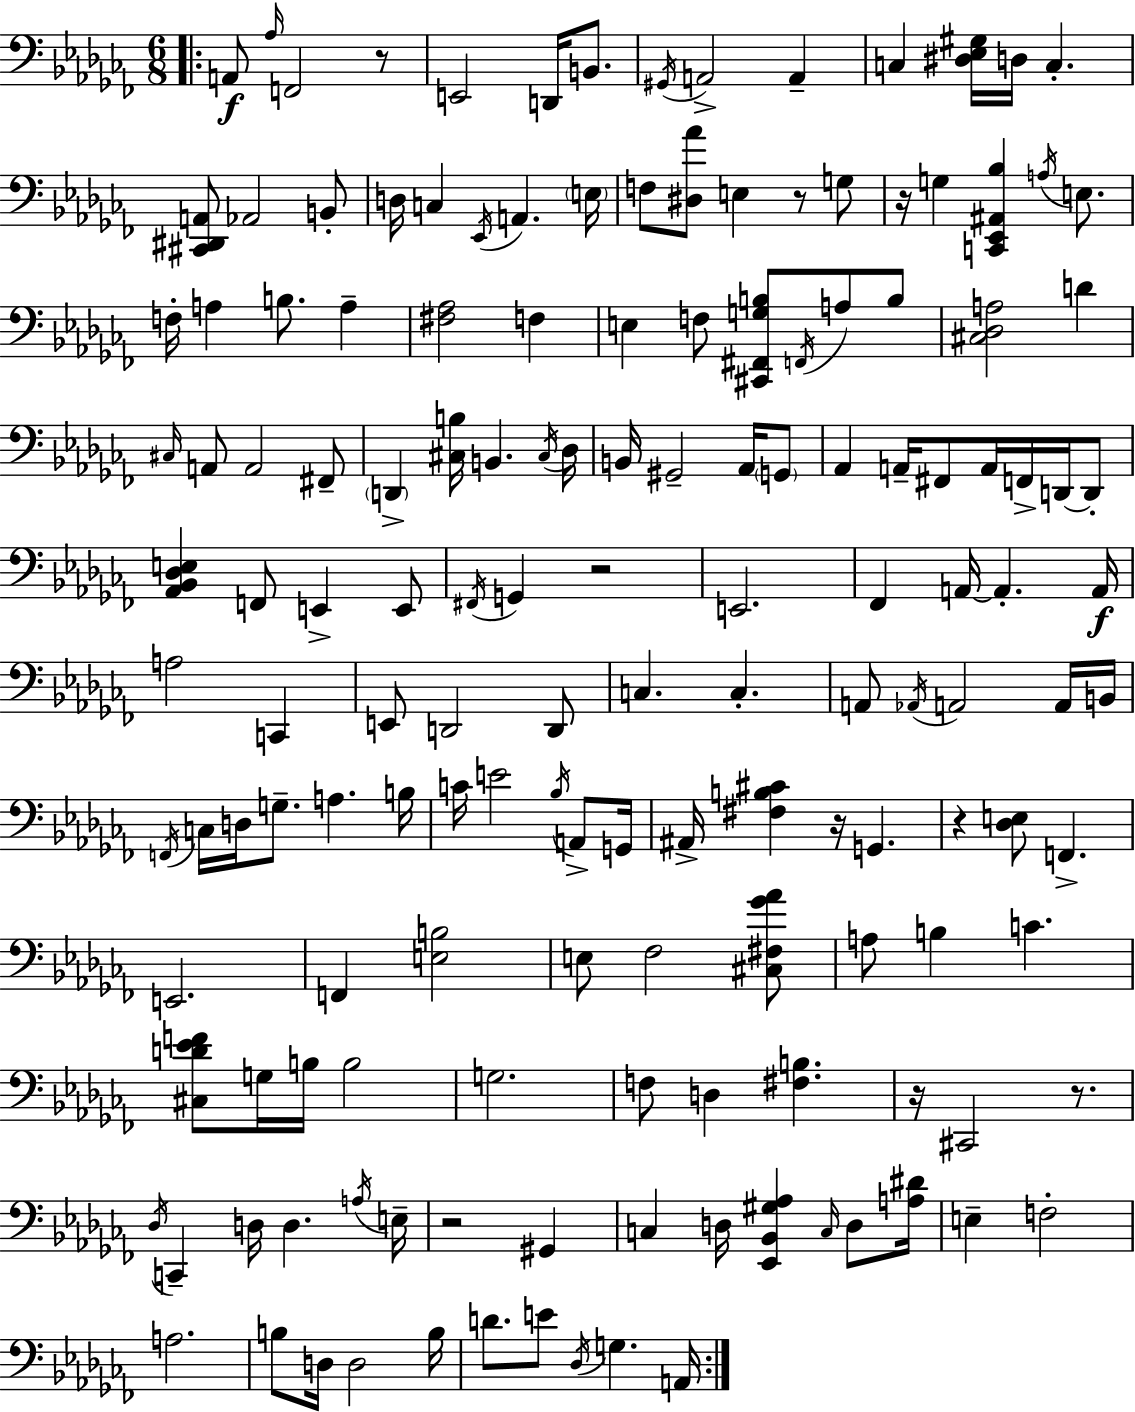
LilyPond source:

{
  \clef bass
  \numericTimeSignature
  \time 6/8
  \key aes \minor
  \repeat volta 2 { \bar ".|:" a,8\f \grace { aes16 } f,2 r8 | e,2 d,16 b,8. | \acciaccatura { gis,16 } a,2-> a,4-- | c4 <dis ees gis>16 d16 c4.-. | \break <cis, dis, a,>8 aes,2 b,8-. | d16 c4 \acciaccatura { ees,16 } a,4. \parenthesize e16 | f8 <dis aes'>8 e4 r8 g8 | r16 g4 <c, ees, ais, bes>4 \acciaccatura { a16 } e8. | \break f16-. a4 b8. a4-- | <fis aes>2 f4 | e4 f8 <cis, fis, g b>8 \acciaccatura { f,16 } a8 b8 | <cis des a>2 d'4 | \break \grace { cis16 } a,8 a,2 fis,8-- | \parenthesize d,4-> <cis b>16 b,4. \acciaccatura { cis16 } des16 | b,16 gis,2-- aes,16 \parenthesize g,8 | aes,4 a,16-- fis,8 a,16 f,16-> d,16~ d,8-. | \break <aes, bes, des e>4 f,8 e,4-> e,8 | \acciaccatura { fis,16 } g,4 r2 | e,2. | fes,4 a,16~ a,4.-. a,16\f | \break a2 c,4 | e,8 d,2 d,8 | c4. c4.-. | a,8 \acciaccatura { aes,16 } a,2 a,16 b,16 | \break \acciaccatura { f,16 } c16 d16 g8.-- a4. b16 | c'16 e'2 \acciaccatura { bes16 } a,8-> g,16 | ais,16-> <fis b cis'>4 r16 g,4. | r4 <des e>8 f,4.-> | \break e,2. | f,4 <e b>2 | e8 fes2 <cis fis ges' aes'>8 | a8 b4 c'4. | \break <cis d' ees' f'>8 g16 b16 b2 | g2. | f8 d4 <fis b>4. | r16 cis,2 r8. | \break \acciaccatura { des16 } c,4-- d16 d4. \acciaccatura { a16 } e16-- | r2 gis,4 | c4 d16 <ees, bes, gis aes>4 \grace { c16 } d8 <a dis'>16 | e4-- f2-. | \break a2. | b8 d16 d2 b16 | d'8. e'8 \acciaccatura { des16 } g4. a,16 | }
}